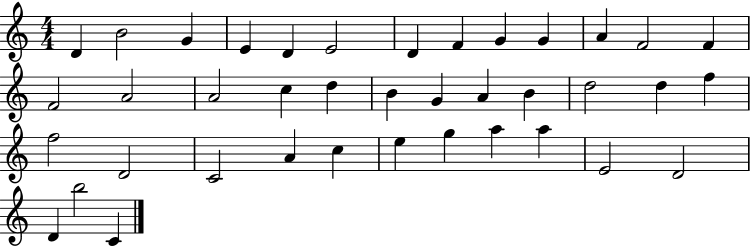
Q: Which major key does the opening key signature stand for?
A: C major